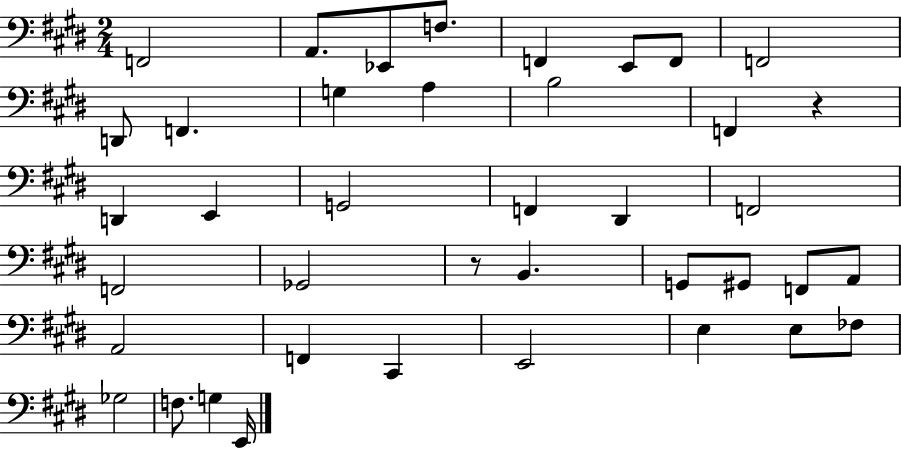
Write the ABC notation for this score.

X:1
T:
M:2/4
L:1/8
K:E clef=bass
=F,,4 | A,,3/2 _E,, =F,3/2 | =F,,2 E,, =F,, | =F,,4 |
=D,, =F,,3 | =G,2 A,2 | B,4 | =F,,2 z2 |
=D,,2 E,,2 | =G,,4 | =F,,2 D,,2 | =F,,4 |
=F,,4 | _G,,4 | z B,,3 | =G,, ^G,, =F,, A,, |
A,,4 | =F,,2 C,,2 | E,,4 | E,2 E, _F, |
_G,4 | =F,3/2 =G,2 E,,/2 |]